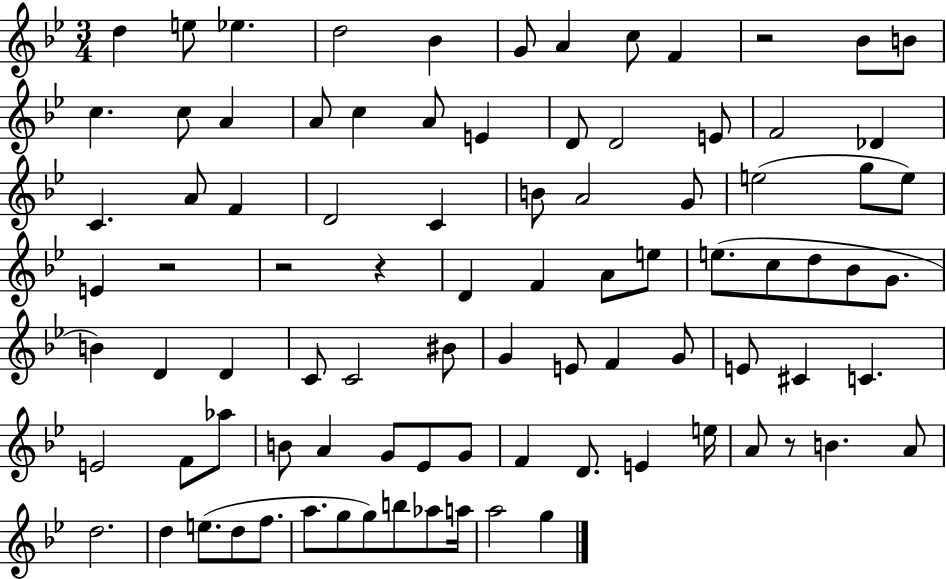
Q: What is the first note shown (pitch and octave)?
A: D5